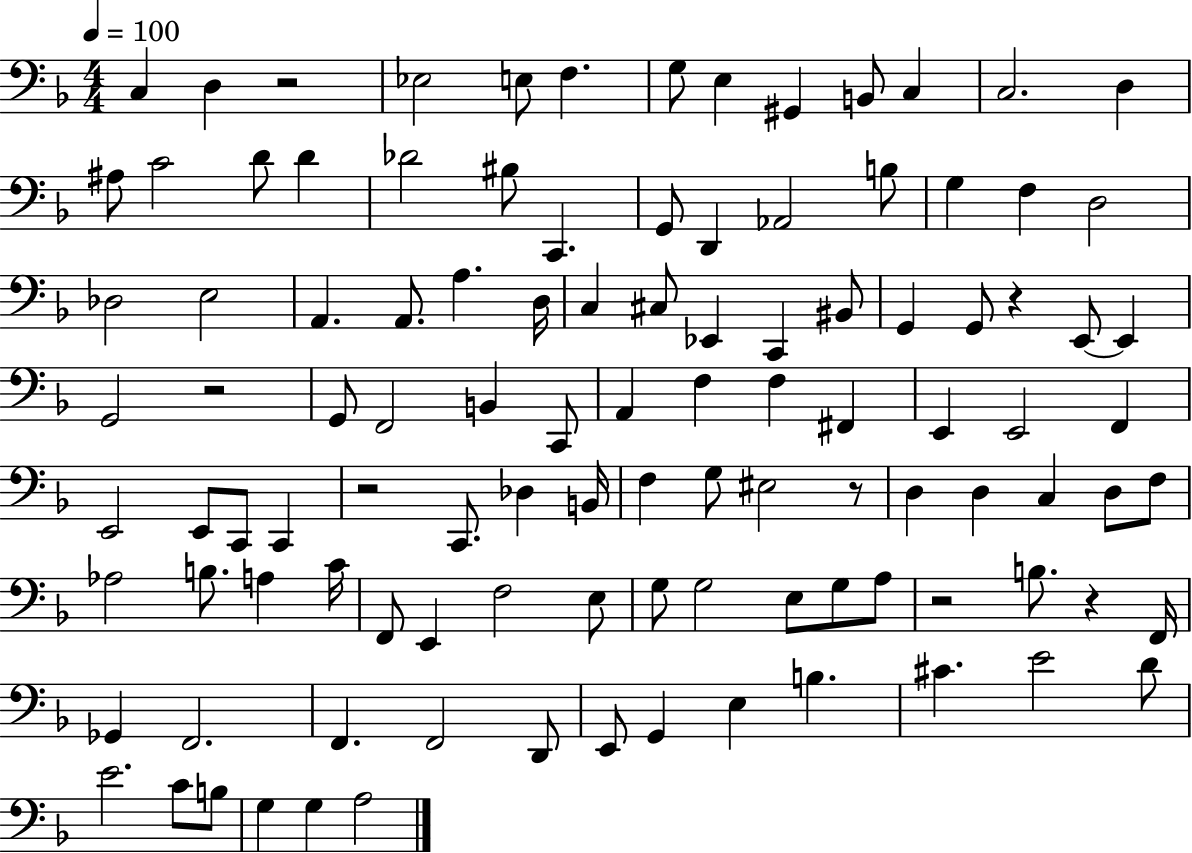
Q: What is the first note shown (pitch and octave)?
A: C3